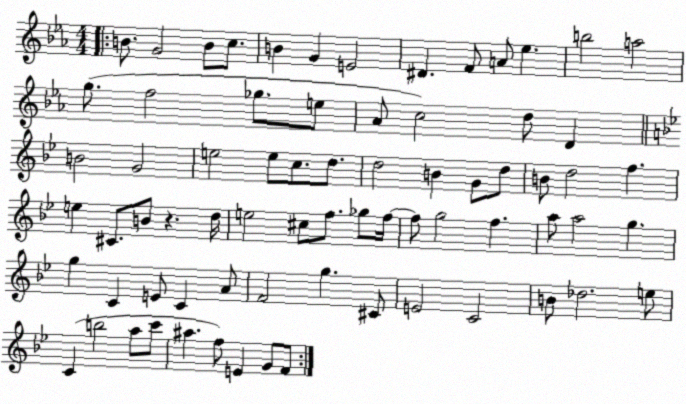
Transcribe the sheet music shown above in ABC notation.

X:1
T:
M:4/4
L:1/8
K:Eb
|: =B3/2 G4 =B c3/2 | =B2 G2 =E4 | ^D3 F =A e3 | =b4 =a4 |
(g3/2 f4 _g3/2 =e | A c4) d D2 ||
K:Bb
=B4 G4 | =e4 =e c3/2 d3/2 | d4 =B2 G d | =B d4 f3 |
=e2 ^C3/2 =B z3 d/2 | =e4 ^c f3/2 _g f/2- | f g4 f3 | a a4 g3 |
g2 C2 =E C2 A | F4 g3 ^C | =E4 C4 | =B _d6 =e |
(C2 =b4 a c' | ^a3 f) =E2 G F :|